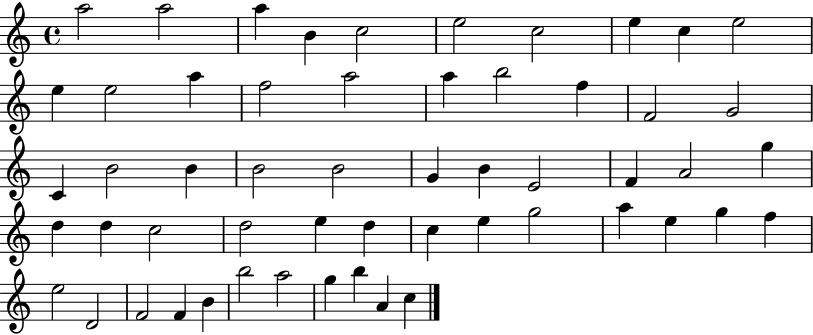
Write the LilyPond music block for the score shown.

{
  \clef treble
  \time 4/4
  \defaultTimeSignature
  \key c \major
  a''2 a''2 | a''4 b'4 c''2 | e''2 c''2 | e''4 c''4 e''2 | \break e''4 e''2 a''4 | f''2 a''2 | a''4 b''2 f''4 | f'2 g'2 | \break c'4 b'2 b'4 | b'2 b'2 | g'4 b'4 e'2 | f'4 a'2 g''4 | \break d''4 d''4 c''2 | d''2 e''4 d''4 | c''4 e''4 g''2 | a''4 e''4 g''4 f''4 | \break e''2 d'2 | f'2 f'4 b'4 | b''2 a''2 | g''4 b''4 a'4 c''4 | \break \bar "|."
}